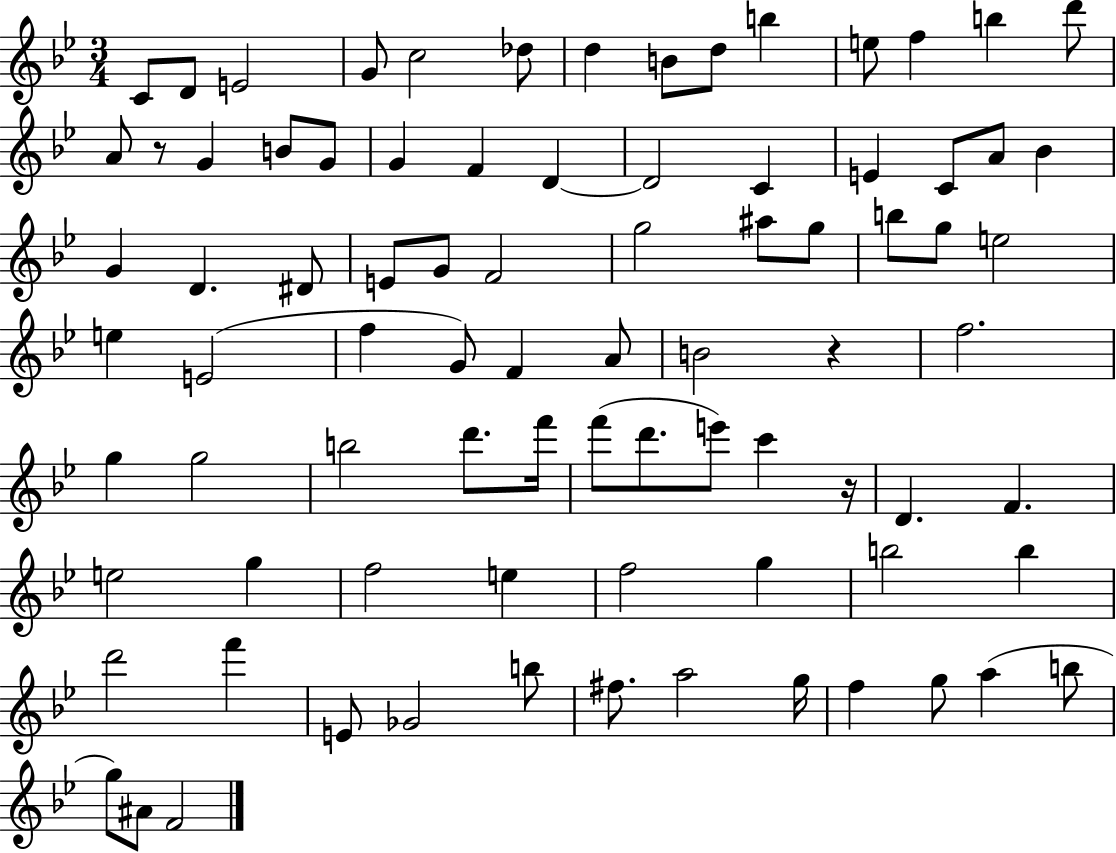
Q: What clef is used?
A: treble